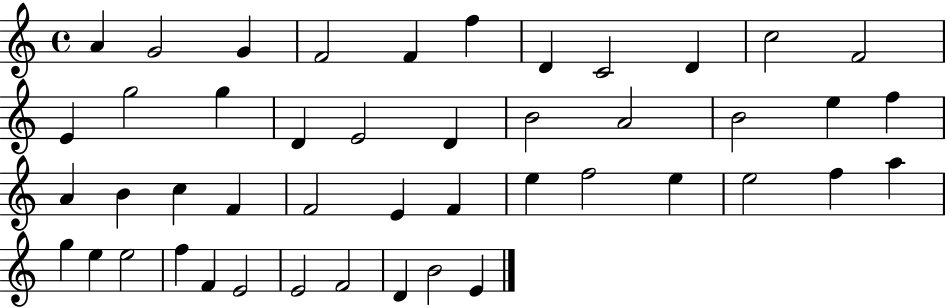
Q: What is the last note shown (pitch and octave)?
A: E4